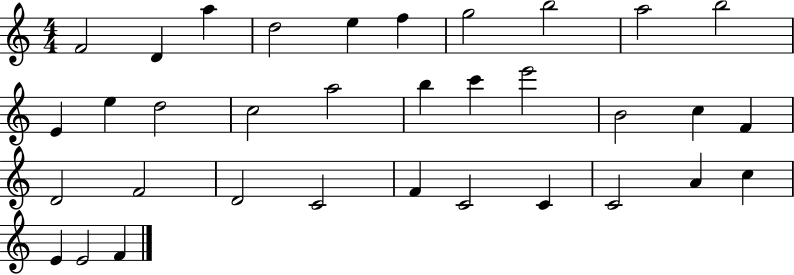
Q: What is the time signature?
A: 4/4